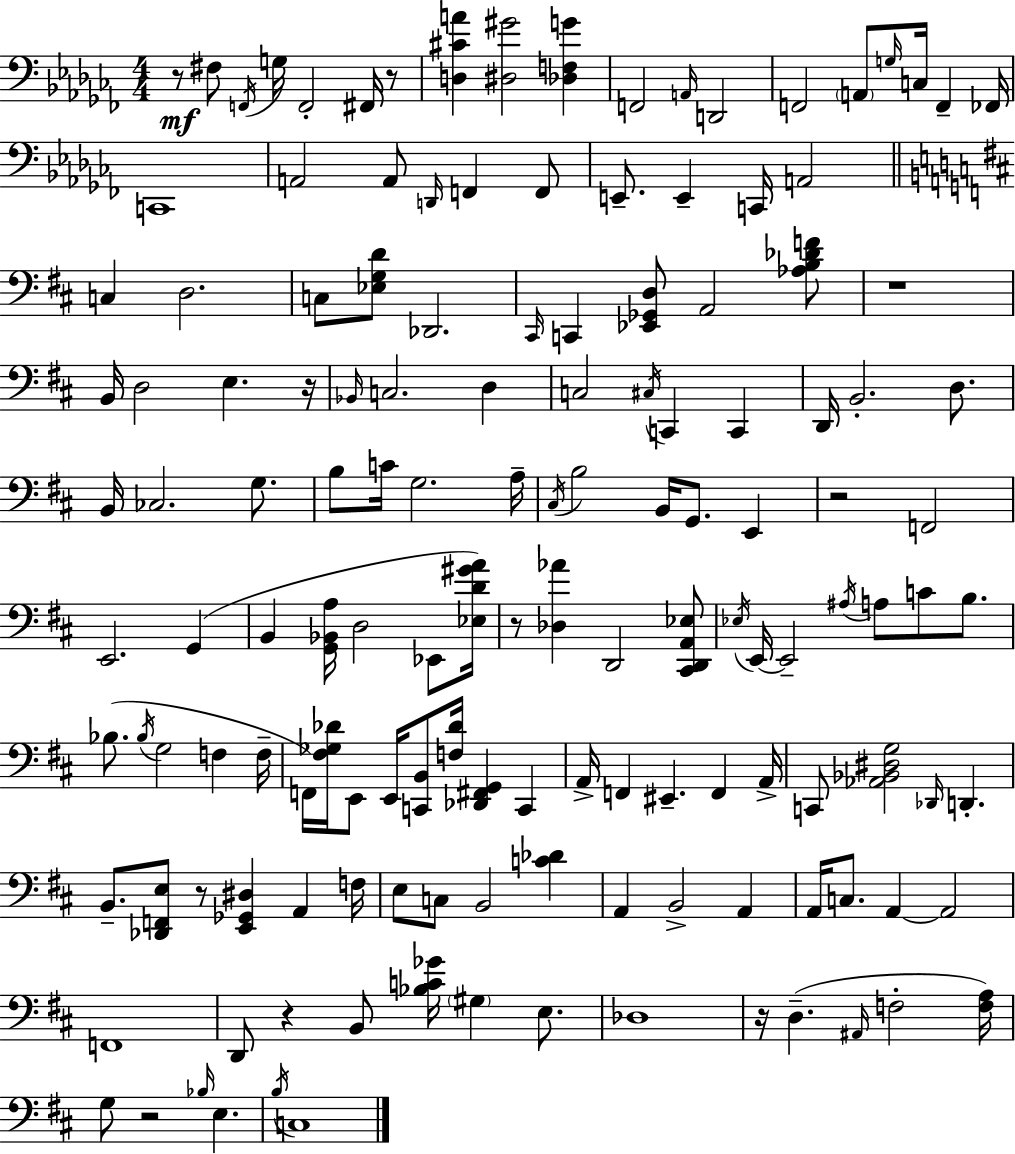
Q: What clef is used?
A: bass